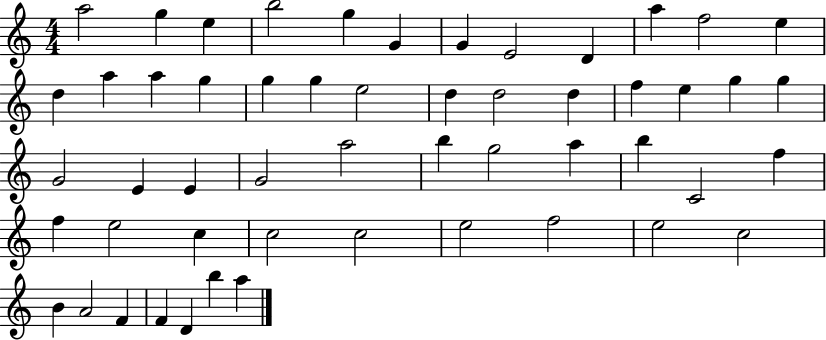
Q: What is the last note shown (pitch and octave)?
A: A5